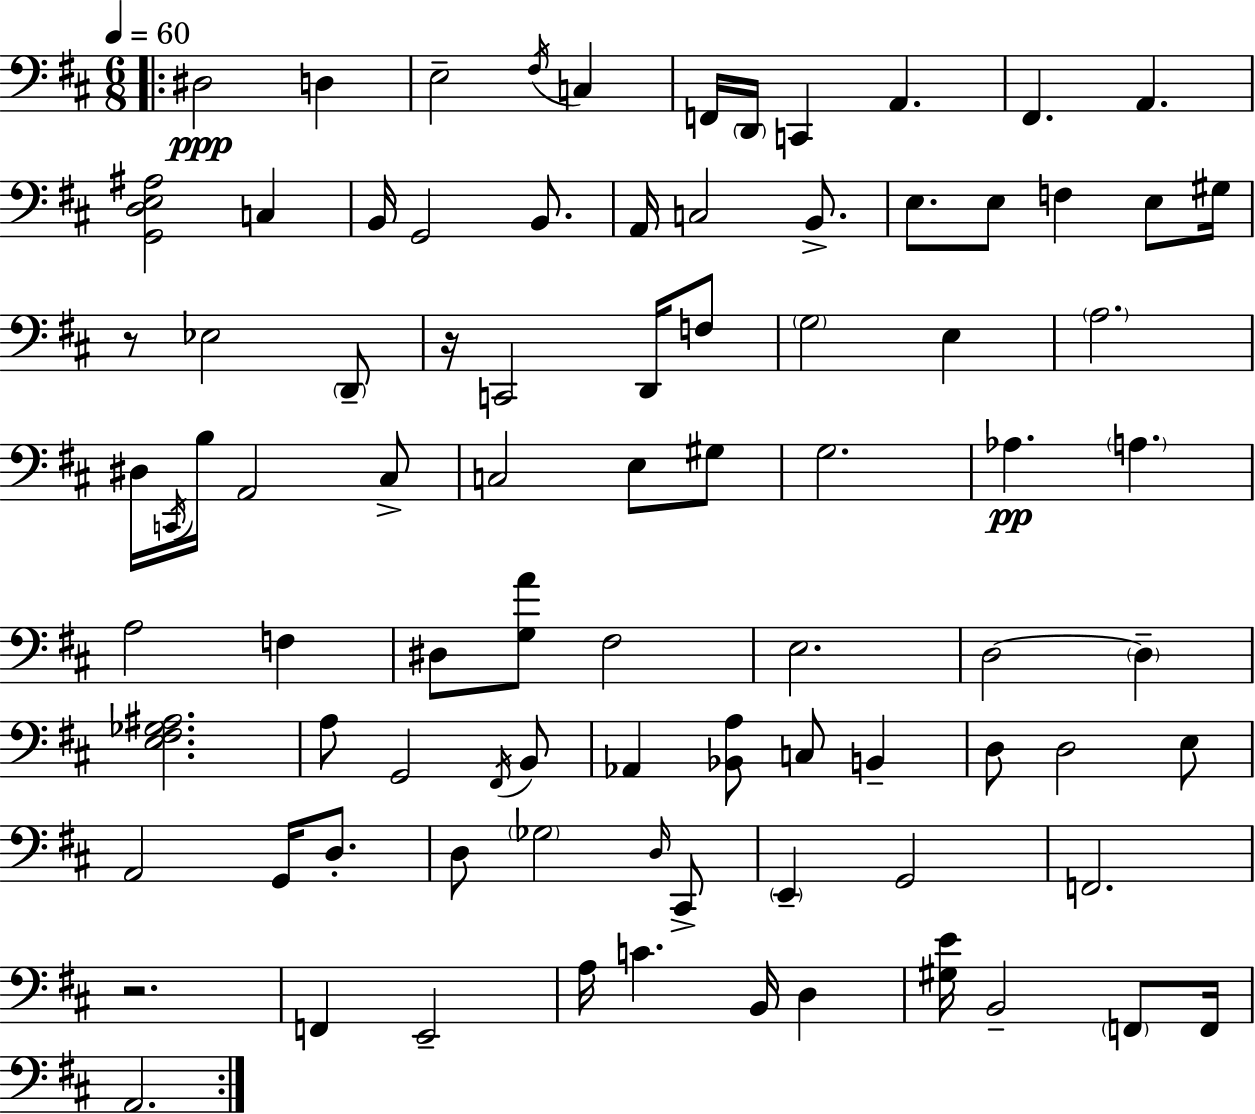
D#3/h D3/q E3/h {F#3/s} C3/q F2/s D2/s C2/q A2/q. F#2/q. A2/q. [G2,D3,E3,A#3]/h C3/q B2/s G2/h B2/e. A2/s C3/h B2/e. E3/e. E3/e F3/q E3/e G#3/s R/e Eb3/h D2/e R/s C2/h D2/s F3/e G3/h E3/q A3/h. D#3/s {C2/s} B3/s A2/h C#3/e C3/h E3/e G#3/e G3/h. Ab3/q. A3/q. A3/h F3/q D#3/e [G3,A4]/e F#3/h E3/h. D3/h D3/q [E3,F#3,Gb3,A#3]/h. A3/e G2/h {F#2/s} B2/e Ab2/q [Bb2,A3]/e C3/e B2/q D3/e D3/h E3/e A2/h G2/s D3/e. D3/e Gb3/h {D3/s} C#2/e E2/q G2/h F2/h. R/h. F2/q E2/h A3/s C4/q. B2/s D3/q [G#3,E4]/s B2/h F2/e F2/s A2/h.